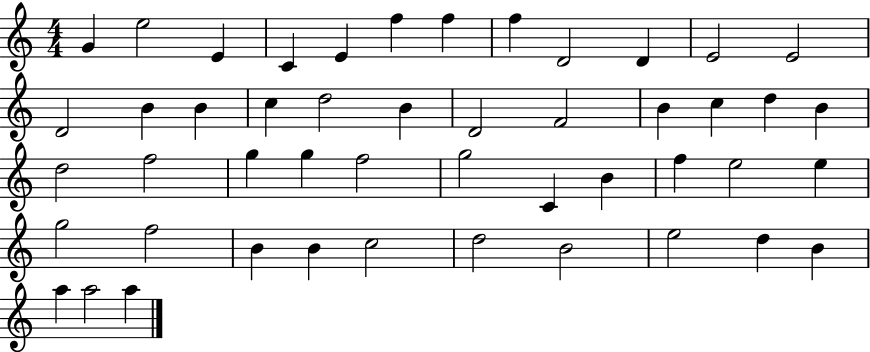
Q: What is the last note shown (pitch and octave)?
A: A5